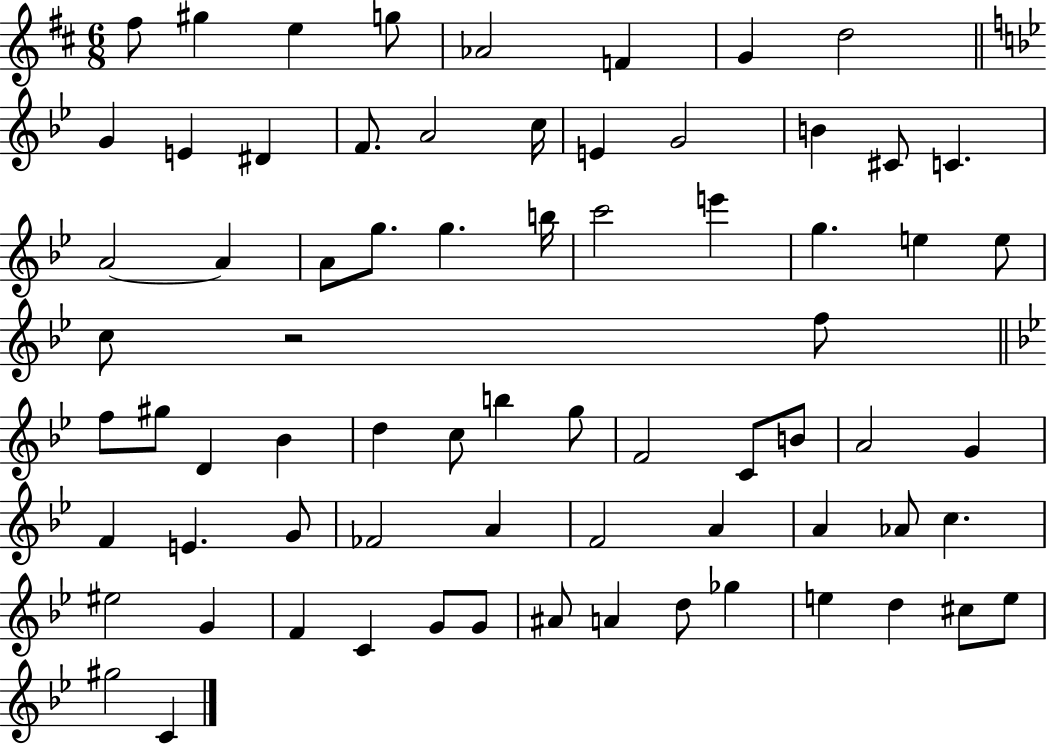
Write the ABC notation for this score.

X:1
T:
M:6/8
L:1/8
K:D
f ^g2 e2 =g | _A4 =F2 | G2 d4 ||
K:Bb
G2 =E2 ^D2 | F3/2 A4 c/2 | =E2 G4 | =B2 ^C =C3 |
A4- A2 | A g3/2 g3 =b/2 | c'4 =e'2 | g3 =e2 =e |
c z4 f ||
K:Bb
f ^g D2 B2 | d2 c =b2 g | F4 C =B | A4 G2 |
F2 =E3 G | _F4 A2 | F4 A2 | A2 _A c3 |
^e4 G2 | F2 C2 G G | ^A =A2 d _g2 | =e2 d2 ^c =e |
^g4 C2 |]